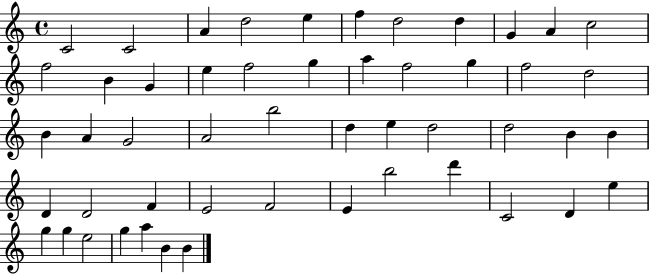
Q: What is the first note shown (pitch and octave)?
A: C4